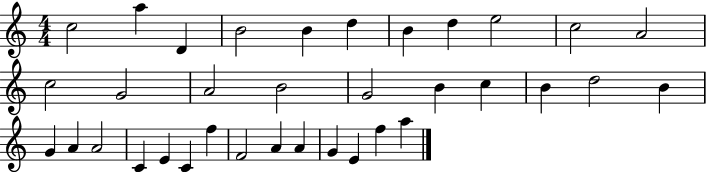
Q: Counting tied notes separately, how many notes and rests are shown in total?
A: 35